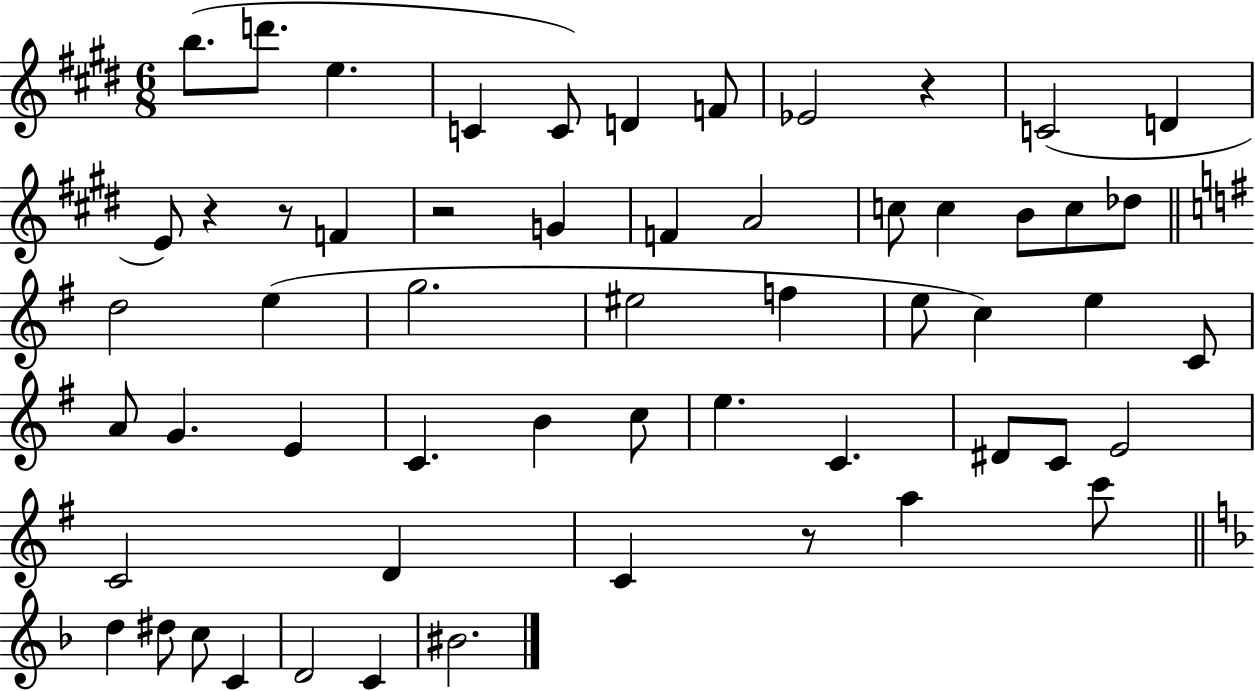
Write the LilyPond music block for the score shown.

{
  \clef treble
  \numericTimeSignature
  \time 6/8
  \key e \major
  b''8.( d'''8. e''4. | c'4 c'8) d'4 f'8 | ees'2 r4 | c'2( d'4 | \break e'8) r4 r8 f'4 | r2 g'4 | f'4 a'2 | c''8 c''4 b'8 c''8 des''8 | \break \bar "||" \break \key e \minor d''2 e''4( | g''2. | eis''2 f''4 | e''8 c''4) e''4 c'8 | \break a'8 g'4. e'4 | c'4. b'4 c''8 | e''4. c'4. | dis'8 c'8 e'2 | \break c'2 d'4 | c'4 r8 a''4 c'''8 | \bar "||" \break \key d \minor d''4 dis''8 c''8 c'4 | d'2 c'4 | bis'2. | \bar "|."
}